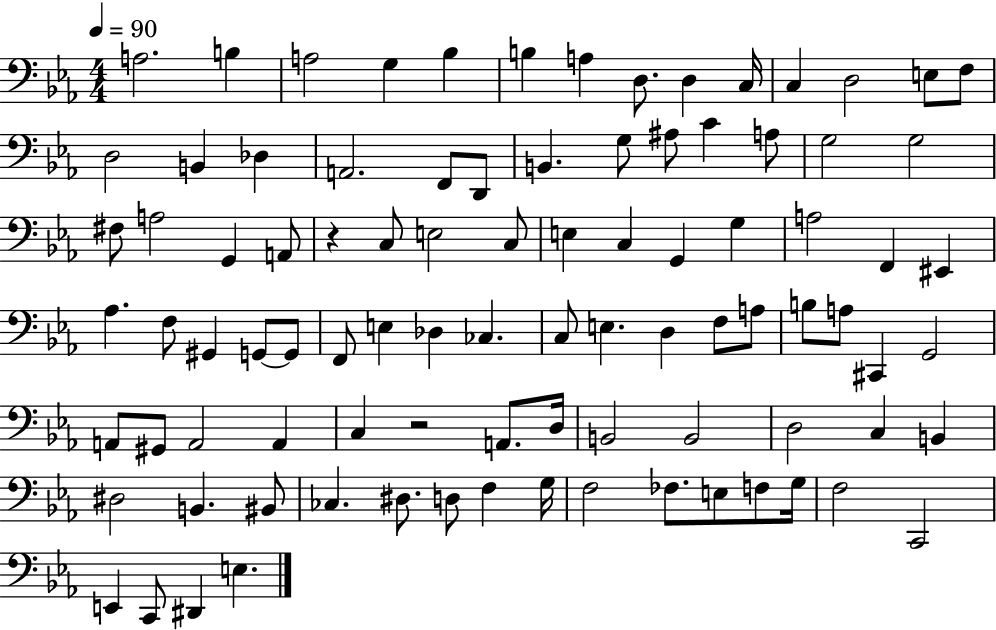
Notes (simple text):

A3/h. B3/q A3/h G3/q Bb3/q B3/q A3/q D3/e. D3/q C3/s C3/q D3/h E3/e F3/e D3/h B2/q Db3/q A2/h. F2/e D2/e B2/q. G3/e A#3/e C4/q A3/e G3/h G3/h F#3/e A3/h G2/q A2/e R/q C3/e E3/h C3/e E3/q C3/q G2/q G3/q A3/h F2/q E#2/q Ab3/q. F3/e G#2/q G2/e G2/e F2/e E3/q Db3/q Cb3/q. C3/e E3/q. D3/q F3/e A3/e B3/e A3/e C#2/q G2/h A2/e G#2/e A2/h A2/q C3/q R/h A2/e. D3/s B2/h B2/h D3/h C3/q B2/q D#3/h B2/q. B#2/e Cb3/q. D#3/e. D3/e F3/q G3/s F3/h Fb3/e. E3/e F3/e G3/s F3/h C2/h E2/q C2/e D#2/q E3/q.